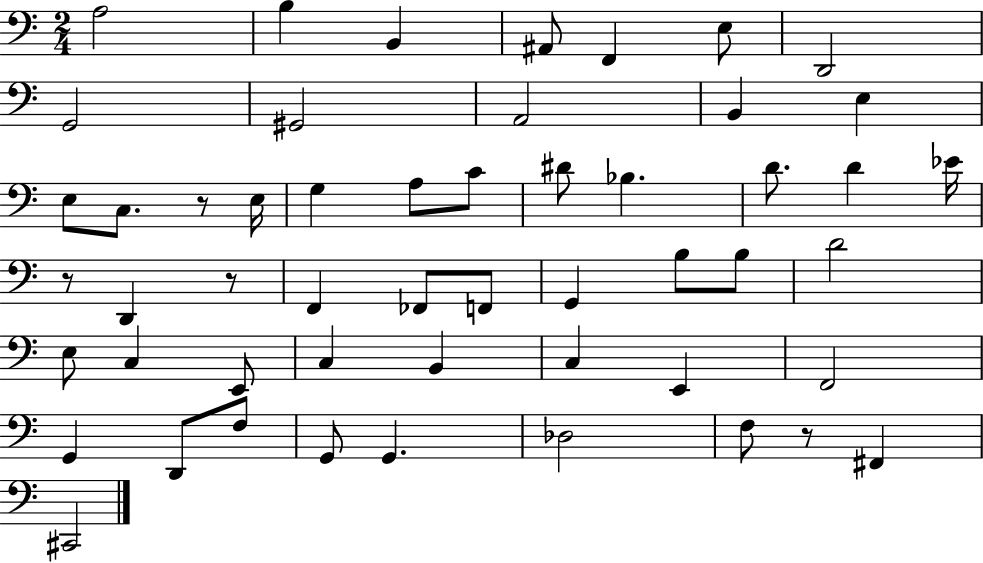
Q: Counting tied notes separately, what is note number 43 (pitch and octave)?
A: G2